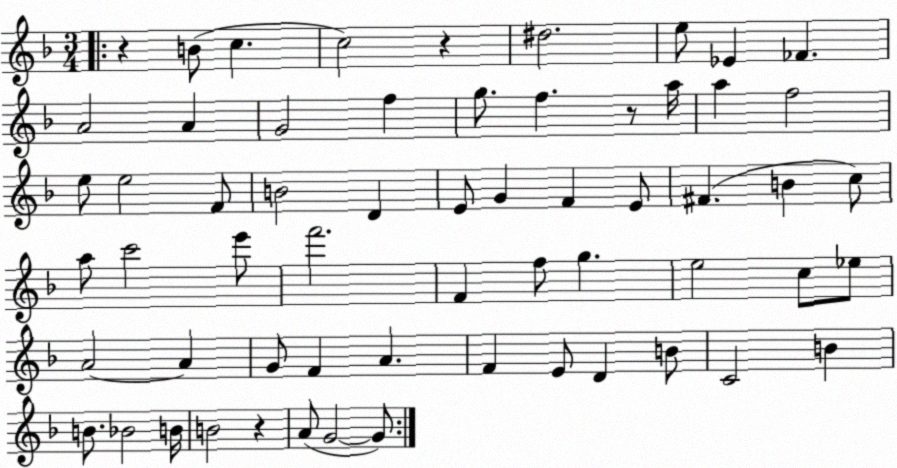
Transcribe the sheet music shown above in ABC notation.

X:1
T:
M:3/4
L:1/8
K:F
|: z2 (=B c3 | c4) z2 | ^d6 | e _E2 _F3 |
A4 A2 | G4 f2 | g3/2 f3 z a/2 | a2 f4 |
e e4 F | =B4 D2 | E G2 F2 E | (^F3 =B2 c) |
a c'4 e' | f'6 | F2 f g3 | e4 c _e |
A4- A2 | G F2 A3 | F2 E D2 =B | C4 =B2 |
=B3/2 _B4 =B/2 | =B4 z2 | (A G4- G) :|